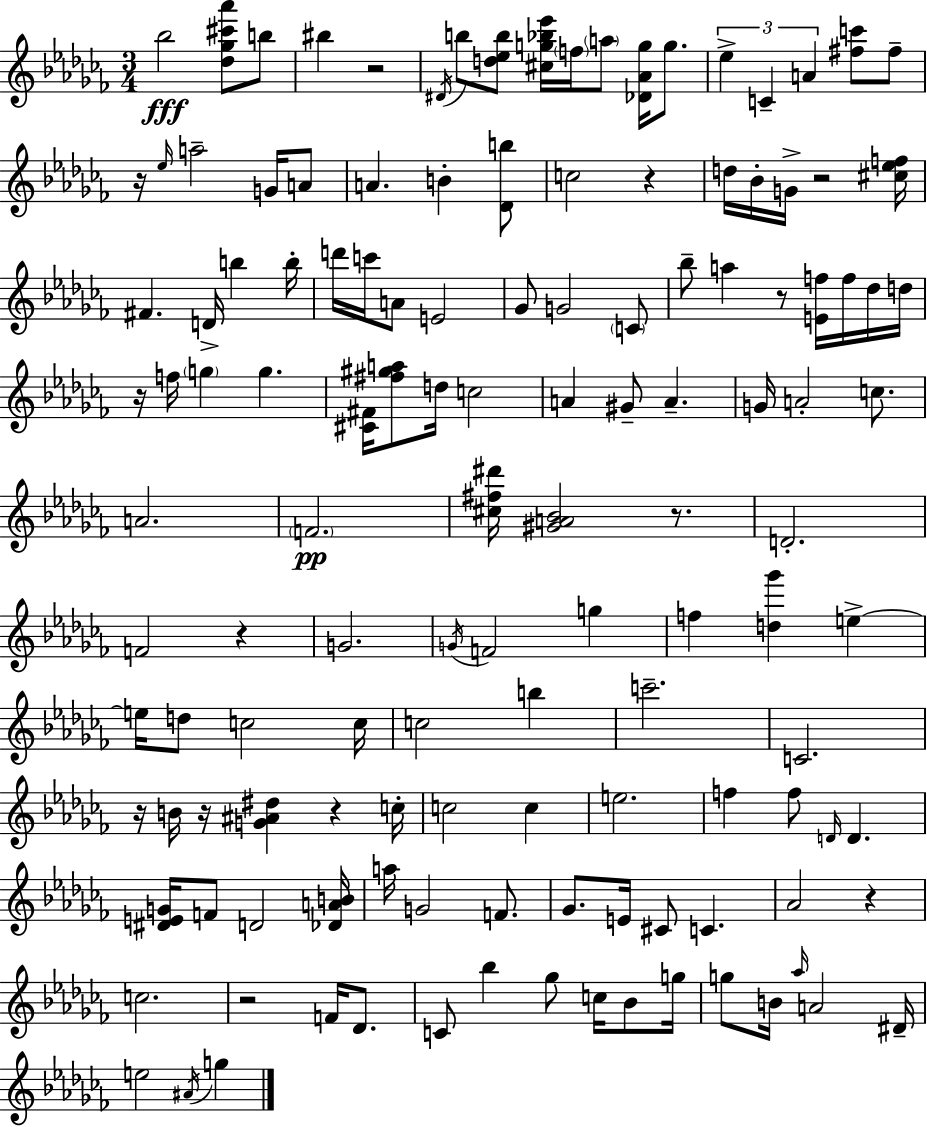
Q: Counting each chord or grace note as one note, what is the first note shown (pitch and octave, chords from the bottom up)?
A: Bb5